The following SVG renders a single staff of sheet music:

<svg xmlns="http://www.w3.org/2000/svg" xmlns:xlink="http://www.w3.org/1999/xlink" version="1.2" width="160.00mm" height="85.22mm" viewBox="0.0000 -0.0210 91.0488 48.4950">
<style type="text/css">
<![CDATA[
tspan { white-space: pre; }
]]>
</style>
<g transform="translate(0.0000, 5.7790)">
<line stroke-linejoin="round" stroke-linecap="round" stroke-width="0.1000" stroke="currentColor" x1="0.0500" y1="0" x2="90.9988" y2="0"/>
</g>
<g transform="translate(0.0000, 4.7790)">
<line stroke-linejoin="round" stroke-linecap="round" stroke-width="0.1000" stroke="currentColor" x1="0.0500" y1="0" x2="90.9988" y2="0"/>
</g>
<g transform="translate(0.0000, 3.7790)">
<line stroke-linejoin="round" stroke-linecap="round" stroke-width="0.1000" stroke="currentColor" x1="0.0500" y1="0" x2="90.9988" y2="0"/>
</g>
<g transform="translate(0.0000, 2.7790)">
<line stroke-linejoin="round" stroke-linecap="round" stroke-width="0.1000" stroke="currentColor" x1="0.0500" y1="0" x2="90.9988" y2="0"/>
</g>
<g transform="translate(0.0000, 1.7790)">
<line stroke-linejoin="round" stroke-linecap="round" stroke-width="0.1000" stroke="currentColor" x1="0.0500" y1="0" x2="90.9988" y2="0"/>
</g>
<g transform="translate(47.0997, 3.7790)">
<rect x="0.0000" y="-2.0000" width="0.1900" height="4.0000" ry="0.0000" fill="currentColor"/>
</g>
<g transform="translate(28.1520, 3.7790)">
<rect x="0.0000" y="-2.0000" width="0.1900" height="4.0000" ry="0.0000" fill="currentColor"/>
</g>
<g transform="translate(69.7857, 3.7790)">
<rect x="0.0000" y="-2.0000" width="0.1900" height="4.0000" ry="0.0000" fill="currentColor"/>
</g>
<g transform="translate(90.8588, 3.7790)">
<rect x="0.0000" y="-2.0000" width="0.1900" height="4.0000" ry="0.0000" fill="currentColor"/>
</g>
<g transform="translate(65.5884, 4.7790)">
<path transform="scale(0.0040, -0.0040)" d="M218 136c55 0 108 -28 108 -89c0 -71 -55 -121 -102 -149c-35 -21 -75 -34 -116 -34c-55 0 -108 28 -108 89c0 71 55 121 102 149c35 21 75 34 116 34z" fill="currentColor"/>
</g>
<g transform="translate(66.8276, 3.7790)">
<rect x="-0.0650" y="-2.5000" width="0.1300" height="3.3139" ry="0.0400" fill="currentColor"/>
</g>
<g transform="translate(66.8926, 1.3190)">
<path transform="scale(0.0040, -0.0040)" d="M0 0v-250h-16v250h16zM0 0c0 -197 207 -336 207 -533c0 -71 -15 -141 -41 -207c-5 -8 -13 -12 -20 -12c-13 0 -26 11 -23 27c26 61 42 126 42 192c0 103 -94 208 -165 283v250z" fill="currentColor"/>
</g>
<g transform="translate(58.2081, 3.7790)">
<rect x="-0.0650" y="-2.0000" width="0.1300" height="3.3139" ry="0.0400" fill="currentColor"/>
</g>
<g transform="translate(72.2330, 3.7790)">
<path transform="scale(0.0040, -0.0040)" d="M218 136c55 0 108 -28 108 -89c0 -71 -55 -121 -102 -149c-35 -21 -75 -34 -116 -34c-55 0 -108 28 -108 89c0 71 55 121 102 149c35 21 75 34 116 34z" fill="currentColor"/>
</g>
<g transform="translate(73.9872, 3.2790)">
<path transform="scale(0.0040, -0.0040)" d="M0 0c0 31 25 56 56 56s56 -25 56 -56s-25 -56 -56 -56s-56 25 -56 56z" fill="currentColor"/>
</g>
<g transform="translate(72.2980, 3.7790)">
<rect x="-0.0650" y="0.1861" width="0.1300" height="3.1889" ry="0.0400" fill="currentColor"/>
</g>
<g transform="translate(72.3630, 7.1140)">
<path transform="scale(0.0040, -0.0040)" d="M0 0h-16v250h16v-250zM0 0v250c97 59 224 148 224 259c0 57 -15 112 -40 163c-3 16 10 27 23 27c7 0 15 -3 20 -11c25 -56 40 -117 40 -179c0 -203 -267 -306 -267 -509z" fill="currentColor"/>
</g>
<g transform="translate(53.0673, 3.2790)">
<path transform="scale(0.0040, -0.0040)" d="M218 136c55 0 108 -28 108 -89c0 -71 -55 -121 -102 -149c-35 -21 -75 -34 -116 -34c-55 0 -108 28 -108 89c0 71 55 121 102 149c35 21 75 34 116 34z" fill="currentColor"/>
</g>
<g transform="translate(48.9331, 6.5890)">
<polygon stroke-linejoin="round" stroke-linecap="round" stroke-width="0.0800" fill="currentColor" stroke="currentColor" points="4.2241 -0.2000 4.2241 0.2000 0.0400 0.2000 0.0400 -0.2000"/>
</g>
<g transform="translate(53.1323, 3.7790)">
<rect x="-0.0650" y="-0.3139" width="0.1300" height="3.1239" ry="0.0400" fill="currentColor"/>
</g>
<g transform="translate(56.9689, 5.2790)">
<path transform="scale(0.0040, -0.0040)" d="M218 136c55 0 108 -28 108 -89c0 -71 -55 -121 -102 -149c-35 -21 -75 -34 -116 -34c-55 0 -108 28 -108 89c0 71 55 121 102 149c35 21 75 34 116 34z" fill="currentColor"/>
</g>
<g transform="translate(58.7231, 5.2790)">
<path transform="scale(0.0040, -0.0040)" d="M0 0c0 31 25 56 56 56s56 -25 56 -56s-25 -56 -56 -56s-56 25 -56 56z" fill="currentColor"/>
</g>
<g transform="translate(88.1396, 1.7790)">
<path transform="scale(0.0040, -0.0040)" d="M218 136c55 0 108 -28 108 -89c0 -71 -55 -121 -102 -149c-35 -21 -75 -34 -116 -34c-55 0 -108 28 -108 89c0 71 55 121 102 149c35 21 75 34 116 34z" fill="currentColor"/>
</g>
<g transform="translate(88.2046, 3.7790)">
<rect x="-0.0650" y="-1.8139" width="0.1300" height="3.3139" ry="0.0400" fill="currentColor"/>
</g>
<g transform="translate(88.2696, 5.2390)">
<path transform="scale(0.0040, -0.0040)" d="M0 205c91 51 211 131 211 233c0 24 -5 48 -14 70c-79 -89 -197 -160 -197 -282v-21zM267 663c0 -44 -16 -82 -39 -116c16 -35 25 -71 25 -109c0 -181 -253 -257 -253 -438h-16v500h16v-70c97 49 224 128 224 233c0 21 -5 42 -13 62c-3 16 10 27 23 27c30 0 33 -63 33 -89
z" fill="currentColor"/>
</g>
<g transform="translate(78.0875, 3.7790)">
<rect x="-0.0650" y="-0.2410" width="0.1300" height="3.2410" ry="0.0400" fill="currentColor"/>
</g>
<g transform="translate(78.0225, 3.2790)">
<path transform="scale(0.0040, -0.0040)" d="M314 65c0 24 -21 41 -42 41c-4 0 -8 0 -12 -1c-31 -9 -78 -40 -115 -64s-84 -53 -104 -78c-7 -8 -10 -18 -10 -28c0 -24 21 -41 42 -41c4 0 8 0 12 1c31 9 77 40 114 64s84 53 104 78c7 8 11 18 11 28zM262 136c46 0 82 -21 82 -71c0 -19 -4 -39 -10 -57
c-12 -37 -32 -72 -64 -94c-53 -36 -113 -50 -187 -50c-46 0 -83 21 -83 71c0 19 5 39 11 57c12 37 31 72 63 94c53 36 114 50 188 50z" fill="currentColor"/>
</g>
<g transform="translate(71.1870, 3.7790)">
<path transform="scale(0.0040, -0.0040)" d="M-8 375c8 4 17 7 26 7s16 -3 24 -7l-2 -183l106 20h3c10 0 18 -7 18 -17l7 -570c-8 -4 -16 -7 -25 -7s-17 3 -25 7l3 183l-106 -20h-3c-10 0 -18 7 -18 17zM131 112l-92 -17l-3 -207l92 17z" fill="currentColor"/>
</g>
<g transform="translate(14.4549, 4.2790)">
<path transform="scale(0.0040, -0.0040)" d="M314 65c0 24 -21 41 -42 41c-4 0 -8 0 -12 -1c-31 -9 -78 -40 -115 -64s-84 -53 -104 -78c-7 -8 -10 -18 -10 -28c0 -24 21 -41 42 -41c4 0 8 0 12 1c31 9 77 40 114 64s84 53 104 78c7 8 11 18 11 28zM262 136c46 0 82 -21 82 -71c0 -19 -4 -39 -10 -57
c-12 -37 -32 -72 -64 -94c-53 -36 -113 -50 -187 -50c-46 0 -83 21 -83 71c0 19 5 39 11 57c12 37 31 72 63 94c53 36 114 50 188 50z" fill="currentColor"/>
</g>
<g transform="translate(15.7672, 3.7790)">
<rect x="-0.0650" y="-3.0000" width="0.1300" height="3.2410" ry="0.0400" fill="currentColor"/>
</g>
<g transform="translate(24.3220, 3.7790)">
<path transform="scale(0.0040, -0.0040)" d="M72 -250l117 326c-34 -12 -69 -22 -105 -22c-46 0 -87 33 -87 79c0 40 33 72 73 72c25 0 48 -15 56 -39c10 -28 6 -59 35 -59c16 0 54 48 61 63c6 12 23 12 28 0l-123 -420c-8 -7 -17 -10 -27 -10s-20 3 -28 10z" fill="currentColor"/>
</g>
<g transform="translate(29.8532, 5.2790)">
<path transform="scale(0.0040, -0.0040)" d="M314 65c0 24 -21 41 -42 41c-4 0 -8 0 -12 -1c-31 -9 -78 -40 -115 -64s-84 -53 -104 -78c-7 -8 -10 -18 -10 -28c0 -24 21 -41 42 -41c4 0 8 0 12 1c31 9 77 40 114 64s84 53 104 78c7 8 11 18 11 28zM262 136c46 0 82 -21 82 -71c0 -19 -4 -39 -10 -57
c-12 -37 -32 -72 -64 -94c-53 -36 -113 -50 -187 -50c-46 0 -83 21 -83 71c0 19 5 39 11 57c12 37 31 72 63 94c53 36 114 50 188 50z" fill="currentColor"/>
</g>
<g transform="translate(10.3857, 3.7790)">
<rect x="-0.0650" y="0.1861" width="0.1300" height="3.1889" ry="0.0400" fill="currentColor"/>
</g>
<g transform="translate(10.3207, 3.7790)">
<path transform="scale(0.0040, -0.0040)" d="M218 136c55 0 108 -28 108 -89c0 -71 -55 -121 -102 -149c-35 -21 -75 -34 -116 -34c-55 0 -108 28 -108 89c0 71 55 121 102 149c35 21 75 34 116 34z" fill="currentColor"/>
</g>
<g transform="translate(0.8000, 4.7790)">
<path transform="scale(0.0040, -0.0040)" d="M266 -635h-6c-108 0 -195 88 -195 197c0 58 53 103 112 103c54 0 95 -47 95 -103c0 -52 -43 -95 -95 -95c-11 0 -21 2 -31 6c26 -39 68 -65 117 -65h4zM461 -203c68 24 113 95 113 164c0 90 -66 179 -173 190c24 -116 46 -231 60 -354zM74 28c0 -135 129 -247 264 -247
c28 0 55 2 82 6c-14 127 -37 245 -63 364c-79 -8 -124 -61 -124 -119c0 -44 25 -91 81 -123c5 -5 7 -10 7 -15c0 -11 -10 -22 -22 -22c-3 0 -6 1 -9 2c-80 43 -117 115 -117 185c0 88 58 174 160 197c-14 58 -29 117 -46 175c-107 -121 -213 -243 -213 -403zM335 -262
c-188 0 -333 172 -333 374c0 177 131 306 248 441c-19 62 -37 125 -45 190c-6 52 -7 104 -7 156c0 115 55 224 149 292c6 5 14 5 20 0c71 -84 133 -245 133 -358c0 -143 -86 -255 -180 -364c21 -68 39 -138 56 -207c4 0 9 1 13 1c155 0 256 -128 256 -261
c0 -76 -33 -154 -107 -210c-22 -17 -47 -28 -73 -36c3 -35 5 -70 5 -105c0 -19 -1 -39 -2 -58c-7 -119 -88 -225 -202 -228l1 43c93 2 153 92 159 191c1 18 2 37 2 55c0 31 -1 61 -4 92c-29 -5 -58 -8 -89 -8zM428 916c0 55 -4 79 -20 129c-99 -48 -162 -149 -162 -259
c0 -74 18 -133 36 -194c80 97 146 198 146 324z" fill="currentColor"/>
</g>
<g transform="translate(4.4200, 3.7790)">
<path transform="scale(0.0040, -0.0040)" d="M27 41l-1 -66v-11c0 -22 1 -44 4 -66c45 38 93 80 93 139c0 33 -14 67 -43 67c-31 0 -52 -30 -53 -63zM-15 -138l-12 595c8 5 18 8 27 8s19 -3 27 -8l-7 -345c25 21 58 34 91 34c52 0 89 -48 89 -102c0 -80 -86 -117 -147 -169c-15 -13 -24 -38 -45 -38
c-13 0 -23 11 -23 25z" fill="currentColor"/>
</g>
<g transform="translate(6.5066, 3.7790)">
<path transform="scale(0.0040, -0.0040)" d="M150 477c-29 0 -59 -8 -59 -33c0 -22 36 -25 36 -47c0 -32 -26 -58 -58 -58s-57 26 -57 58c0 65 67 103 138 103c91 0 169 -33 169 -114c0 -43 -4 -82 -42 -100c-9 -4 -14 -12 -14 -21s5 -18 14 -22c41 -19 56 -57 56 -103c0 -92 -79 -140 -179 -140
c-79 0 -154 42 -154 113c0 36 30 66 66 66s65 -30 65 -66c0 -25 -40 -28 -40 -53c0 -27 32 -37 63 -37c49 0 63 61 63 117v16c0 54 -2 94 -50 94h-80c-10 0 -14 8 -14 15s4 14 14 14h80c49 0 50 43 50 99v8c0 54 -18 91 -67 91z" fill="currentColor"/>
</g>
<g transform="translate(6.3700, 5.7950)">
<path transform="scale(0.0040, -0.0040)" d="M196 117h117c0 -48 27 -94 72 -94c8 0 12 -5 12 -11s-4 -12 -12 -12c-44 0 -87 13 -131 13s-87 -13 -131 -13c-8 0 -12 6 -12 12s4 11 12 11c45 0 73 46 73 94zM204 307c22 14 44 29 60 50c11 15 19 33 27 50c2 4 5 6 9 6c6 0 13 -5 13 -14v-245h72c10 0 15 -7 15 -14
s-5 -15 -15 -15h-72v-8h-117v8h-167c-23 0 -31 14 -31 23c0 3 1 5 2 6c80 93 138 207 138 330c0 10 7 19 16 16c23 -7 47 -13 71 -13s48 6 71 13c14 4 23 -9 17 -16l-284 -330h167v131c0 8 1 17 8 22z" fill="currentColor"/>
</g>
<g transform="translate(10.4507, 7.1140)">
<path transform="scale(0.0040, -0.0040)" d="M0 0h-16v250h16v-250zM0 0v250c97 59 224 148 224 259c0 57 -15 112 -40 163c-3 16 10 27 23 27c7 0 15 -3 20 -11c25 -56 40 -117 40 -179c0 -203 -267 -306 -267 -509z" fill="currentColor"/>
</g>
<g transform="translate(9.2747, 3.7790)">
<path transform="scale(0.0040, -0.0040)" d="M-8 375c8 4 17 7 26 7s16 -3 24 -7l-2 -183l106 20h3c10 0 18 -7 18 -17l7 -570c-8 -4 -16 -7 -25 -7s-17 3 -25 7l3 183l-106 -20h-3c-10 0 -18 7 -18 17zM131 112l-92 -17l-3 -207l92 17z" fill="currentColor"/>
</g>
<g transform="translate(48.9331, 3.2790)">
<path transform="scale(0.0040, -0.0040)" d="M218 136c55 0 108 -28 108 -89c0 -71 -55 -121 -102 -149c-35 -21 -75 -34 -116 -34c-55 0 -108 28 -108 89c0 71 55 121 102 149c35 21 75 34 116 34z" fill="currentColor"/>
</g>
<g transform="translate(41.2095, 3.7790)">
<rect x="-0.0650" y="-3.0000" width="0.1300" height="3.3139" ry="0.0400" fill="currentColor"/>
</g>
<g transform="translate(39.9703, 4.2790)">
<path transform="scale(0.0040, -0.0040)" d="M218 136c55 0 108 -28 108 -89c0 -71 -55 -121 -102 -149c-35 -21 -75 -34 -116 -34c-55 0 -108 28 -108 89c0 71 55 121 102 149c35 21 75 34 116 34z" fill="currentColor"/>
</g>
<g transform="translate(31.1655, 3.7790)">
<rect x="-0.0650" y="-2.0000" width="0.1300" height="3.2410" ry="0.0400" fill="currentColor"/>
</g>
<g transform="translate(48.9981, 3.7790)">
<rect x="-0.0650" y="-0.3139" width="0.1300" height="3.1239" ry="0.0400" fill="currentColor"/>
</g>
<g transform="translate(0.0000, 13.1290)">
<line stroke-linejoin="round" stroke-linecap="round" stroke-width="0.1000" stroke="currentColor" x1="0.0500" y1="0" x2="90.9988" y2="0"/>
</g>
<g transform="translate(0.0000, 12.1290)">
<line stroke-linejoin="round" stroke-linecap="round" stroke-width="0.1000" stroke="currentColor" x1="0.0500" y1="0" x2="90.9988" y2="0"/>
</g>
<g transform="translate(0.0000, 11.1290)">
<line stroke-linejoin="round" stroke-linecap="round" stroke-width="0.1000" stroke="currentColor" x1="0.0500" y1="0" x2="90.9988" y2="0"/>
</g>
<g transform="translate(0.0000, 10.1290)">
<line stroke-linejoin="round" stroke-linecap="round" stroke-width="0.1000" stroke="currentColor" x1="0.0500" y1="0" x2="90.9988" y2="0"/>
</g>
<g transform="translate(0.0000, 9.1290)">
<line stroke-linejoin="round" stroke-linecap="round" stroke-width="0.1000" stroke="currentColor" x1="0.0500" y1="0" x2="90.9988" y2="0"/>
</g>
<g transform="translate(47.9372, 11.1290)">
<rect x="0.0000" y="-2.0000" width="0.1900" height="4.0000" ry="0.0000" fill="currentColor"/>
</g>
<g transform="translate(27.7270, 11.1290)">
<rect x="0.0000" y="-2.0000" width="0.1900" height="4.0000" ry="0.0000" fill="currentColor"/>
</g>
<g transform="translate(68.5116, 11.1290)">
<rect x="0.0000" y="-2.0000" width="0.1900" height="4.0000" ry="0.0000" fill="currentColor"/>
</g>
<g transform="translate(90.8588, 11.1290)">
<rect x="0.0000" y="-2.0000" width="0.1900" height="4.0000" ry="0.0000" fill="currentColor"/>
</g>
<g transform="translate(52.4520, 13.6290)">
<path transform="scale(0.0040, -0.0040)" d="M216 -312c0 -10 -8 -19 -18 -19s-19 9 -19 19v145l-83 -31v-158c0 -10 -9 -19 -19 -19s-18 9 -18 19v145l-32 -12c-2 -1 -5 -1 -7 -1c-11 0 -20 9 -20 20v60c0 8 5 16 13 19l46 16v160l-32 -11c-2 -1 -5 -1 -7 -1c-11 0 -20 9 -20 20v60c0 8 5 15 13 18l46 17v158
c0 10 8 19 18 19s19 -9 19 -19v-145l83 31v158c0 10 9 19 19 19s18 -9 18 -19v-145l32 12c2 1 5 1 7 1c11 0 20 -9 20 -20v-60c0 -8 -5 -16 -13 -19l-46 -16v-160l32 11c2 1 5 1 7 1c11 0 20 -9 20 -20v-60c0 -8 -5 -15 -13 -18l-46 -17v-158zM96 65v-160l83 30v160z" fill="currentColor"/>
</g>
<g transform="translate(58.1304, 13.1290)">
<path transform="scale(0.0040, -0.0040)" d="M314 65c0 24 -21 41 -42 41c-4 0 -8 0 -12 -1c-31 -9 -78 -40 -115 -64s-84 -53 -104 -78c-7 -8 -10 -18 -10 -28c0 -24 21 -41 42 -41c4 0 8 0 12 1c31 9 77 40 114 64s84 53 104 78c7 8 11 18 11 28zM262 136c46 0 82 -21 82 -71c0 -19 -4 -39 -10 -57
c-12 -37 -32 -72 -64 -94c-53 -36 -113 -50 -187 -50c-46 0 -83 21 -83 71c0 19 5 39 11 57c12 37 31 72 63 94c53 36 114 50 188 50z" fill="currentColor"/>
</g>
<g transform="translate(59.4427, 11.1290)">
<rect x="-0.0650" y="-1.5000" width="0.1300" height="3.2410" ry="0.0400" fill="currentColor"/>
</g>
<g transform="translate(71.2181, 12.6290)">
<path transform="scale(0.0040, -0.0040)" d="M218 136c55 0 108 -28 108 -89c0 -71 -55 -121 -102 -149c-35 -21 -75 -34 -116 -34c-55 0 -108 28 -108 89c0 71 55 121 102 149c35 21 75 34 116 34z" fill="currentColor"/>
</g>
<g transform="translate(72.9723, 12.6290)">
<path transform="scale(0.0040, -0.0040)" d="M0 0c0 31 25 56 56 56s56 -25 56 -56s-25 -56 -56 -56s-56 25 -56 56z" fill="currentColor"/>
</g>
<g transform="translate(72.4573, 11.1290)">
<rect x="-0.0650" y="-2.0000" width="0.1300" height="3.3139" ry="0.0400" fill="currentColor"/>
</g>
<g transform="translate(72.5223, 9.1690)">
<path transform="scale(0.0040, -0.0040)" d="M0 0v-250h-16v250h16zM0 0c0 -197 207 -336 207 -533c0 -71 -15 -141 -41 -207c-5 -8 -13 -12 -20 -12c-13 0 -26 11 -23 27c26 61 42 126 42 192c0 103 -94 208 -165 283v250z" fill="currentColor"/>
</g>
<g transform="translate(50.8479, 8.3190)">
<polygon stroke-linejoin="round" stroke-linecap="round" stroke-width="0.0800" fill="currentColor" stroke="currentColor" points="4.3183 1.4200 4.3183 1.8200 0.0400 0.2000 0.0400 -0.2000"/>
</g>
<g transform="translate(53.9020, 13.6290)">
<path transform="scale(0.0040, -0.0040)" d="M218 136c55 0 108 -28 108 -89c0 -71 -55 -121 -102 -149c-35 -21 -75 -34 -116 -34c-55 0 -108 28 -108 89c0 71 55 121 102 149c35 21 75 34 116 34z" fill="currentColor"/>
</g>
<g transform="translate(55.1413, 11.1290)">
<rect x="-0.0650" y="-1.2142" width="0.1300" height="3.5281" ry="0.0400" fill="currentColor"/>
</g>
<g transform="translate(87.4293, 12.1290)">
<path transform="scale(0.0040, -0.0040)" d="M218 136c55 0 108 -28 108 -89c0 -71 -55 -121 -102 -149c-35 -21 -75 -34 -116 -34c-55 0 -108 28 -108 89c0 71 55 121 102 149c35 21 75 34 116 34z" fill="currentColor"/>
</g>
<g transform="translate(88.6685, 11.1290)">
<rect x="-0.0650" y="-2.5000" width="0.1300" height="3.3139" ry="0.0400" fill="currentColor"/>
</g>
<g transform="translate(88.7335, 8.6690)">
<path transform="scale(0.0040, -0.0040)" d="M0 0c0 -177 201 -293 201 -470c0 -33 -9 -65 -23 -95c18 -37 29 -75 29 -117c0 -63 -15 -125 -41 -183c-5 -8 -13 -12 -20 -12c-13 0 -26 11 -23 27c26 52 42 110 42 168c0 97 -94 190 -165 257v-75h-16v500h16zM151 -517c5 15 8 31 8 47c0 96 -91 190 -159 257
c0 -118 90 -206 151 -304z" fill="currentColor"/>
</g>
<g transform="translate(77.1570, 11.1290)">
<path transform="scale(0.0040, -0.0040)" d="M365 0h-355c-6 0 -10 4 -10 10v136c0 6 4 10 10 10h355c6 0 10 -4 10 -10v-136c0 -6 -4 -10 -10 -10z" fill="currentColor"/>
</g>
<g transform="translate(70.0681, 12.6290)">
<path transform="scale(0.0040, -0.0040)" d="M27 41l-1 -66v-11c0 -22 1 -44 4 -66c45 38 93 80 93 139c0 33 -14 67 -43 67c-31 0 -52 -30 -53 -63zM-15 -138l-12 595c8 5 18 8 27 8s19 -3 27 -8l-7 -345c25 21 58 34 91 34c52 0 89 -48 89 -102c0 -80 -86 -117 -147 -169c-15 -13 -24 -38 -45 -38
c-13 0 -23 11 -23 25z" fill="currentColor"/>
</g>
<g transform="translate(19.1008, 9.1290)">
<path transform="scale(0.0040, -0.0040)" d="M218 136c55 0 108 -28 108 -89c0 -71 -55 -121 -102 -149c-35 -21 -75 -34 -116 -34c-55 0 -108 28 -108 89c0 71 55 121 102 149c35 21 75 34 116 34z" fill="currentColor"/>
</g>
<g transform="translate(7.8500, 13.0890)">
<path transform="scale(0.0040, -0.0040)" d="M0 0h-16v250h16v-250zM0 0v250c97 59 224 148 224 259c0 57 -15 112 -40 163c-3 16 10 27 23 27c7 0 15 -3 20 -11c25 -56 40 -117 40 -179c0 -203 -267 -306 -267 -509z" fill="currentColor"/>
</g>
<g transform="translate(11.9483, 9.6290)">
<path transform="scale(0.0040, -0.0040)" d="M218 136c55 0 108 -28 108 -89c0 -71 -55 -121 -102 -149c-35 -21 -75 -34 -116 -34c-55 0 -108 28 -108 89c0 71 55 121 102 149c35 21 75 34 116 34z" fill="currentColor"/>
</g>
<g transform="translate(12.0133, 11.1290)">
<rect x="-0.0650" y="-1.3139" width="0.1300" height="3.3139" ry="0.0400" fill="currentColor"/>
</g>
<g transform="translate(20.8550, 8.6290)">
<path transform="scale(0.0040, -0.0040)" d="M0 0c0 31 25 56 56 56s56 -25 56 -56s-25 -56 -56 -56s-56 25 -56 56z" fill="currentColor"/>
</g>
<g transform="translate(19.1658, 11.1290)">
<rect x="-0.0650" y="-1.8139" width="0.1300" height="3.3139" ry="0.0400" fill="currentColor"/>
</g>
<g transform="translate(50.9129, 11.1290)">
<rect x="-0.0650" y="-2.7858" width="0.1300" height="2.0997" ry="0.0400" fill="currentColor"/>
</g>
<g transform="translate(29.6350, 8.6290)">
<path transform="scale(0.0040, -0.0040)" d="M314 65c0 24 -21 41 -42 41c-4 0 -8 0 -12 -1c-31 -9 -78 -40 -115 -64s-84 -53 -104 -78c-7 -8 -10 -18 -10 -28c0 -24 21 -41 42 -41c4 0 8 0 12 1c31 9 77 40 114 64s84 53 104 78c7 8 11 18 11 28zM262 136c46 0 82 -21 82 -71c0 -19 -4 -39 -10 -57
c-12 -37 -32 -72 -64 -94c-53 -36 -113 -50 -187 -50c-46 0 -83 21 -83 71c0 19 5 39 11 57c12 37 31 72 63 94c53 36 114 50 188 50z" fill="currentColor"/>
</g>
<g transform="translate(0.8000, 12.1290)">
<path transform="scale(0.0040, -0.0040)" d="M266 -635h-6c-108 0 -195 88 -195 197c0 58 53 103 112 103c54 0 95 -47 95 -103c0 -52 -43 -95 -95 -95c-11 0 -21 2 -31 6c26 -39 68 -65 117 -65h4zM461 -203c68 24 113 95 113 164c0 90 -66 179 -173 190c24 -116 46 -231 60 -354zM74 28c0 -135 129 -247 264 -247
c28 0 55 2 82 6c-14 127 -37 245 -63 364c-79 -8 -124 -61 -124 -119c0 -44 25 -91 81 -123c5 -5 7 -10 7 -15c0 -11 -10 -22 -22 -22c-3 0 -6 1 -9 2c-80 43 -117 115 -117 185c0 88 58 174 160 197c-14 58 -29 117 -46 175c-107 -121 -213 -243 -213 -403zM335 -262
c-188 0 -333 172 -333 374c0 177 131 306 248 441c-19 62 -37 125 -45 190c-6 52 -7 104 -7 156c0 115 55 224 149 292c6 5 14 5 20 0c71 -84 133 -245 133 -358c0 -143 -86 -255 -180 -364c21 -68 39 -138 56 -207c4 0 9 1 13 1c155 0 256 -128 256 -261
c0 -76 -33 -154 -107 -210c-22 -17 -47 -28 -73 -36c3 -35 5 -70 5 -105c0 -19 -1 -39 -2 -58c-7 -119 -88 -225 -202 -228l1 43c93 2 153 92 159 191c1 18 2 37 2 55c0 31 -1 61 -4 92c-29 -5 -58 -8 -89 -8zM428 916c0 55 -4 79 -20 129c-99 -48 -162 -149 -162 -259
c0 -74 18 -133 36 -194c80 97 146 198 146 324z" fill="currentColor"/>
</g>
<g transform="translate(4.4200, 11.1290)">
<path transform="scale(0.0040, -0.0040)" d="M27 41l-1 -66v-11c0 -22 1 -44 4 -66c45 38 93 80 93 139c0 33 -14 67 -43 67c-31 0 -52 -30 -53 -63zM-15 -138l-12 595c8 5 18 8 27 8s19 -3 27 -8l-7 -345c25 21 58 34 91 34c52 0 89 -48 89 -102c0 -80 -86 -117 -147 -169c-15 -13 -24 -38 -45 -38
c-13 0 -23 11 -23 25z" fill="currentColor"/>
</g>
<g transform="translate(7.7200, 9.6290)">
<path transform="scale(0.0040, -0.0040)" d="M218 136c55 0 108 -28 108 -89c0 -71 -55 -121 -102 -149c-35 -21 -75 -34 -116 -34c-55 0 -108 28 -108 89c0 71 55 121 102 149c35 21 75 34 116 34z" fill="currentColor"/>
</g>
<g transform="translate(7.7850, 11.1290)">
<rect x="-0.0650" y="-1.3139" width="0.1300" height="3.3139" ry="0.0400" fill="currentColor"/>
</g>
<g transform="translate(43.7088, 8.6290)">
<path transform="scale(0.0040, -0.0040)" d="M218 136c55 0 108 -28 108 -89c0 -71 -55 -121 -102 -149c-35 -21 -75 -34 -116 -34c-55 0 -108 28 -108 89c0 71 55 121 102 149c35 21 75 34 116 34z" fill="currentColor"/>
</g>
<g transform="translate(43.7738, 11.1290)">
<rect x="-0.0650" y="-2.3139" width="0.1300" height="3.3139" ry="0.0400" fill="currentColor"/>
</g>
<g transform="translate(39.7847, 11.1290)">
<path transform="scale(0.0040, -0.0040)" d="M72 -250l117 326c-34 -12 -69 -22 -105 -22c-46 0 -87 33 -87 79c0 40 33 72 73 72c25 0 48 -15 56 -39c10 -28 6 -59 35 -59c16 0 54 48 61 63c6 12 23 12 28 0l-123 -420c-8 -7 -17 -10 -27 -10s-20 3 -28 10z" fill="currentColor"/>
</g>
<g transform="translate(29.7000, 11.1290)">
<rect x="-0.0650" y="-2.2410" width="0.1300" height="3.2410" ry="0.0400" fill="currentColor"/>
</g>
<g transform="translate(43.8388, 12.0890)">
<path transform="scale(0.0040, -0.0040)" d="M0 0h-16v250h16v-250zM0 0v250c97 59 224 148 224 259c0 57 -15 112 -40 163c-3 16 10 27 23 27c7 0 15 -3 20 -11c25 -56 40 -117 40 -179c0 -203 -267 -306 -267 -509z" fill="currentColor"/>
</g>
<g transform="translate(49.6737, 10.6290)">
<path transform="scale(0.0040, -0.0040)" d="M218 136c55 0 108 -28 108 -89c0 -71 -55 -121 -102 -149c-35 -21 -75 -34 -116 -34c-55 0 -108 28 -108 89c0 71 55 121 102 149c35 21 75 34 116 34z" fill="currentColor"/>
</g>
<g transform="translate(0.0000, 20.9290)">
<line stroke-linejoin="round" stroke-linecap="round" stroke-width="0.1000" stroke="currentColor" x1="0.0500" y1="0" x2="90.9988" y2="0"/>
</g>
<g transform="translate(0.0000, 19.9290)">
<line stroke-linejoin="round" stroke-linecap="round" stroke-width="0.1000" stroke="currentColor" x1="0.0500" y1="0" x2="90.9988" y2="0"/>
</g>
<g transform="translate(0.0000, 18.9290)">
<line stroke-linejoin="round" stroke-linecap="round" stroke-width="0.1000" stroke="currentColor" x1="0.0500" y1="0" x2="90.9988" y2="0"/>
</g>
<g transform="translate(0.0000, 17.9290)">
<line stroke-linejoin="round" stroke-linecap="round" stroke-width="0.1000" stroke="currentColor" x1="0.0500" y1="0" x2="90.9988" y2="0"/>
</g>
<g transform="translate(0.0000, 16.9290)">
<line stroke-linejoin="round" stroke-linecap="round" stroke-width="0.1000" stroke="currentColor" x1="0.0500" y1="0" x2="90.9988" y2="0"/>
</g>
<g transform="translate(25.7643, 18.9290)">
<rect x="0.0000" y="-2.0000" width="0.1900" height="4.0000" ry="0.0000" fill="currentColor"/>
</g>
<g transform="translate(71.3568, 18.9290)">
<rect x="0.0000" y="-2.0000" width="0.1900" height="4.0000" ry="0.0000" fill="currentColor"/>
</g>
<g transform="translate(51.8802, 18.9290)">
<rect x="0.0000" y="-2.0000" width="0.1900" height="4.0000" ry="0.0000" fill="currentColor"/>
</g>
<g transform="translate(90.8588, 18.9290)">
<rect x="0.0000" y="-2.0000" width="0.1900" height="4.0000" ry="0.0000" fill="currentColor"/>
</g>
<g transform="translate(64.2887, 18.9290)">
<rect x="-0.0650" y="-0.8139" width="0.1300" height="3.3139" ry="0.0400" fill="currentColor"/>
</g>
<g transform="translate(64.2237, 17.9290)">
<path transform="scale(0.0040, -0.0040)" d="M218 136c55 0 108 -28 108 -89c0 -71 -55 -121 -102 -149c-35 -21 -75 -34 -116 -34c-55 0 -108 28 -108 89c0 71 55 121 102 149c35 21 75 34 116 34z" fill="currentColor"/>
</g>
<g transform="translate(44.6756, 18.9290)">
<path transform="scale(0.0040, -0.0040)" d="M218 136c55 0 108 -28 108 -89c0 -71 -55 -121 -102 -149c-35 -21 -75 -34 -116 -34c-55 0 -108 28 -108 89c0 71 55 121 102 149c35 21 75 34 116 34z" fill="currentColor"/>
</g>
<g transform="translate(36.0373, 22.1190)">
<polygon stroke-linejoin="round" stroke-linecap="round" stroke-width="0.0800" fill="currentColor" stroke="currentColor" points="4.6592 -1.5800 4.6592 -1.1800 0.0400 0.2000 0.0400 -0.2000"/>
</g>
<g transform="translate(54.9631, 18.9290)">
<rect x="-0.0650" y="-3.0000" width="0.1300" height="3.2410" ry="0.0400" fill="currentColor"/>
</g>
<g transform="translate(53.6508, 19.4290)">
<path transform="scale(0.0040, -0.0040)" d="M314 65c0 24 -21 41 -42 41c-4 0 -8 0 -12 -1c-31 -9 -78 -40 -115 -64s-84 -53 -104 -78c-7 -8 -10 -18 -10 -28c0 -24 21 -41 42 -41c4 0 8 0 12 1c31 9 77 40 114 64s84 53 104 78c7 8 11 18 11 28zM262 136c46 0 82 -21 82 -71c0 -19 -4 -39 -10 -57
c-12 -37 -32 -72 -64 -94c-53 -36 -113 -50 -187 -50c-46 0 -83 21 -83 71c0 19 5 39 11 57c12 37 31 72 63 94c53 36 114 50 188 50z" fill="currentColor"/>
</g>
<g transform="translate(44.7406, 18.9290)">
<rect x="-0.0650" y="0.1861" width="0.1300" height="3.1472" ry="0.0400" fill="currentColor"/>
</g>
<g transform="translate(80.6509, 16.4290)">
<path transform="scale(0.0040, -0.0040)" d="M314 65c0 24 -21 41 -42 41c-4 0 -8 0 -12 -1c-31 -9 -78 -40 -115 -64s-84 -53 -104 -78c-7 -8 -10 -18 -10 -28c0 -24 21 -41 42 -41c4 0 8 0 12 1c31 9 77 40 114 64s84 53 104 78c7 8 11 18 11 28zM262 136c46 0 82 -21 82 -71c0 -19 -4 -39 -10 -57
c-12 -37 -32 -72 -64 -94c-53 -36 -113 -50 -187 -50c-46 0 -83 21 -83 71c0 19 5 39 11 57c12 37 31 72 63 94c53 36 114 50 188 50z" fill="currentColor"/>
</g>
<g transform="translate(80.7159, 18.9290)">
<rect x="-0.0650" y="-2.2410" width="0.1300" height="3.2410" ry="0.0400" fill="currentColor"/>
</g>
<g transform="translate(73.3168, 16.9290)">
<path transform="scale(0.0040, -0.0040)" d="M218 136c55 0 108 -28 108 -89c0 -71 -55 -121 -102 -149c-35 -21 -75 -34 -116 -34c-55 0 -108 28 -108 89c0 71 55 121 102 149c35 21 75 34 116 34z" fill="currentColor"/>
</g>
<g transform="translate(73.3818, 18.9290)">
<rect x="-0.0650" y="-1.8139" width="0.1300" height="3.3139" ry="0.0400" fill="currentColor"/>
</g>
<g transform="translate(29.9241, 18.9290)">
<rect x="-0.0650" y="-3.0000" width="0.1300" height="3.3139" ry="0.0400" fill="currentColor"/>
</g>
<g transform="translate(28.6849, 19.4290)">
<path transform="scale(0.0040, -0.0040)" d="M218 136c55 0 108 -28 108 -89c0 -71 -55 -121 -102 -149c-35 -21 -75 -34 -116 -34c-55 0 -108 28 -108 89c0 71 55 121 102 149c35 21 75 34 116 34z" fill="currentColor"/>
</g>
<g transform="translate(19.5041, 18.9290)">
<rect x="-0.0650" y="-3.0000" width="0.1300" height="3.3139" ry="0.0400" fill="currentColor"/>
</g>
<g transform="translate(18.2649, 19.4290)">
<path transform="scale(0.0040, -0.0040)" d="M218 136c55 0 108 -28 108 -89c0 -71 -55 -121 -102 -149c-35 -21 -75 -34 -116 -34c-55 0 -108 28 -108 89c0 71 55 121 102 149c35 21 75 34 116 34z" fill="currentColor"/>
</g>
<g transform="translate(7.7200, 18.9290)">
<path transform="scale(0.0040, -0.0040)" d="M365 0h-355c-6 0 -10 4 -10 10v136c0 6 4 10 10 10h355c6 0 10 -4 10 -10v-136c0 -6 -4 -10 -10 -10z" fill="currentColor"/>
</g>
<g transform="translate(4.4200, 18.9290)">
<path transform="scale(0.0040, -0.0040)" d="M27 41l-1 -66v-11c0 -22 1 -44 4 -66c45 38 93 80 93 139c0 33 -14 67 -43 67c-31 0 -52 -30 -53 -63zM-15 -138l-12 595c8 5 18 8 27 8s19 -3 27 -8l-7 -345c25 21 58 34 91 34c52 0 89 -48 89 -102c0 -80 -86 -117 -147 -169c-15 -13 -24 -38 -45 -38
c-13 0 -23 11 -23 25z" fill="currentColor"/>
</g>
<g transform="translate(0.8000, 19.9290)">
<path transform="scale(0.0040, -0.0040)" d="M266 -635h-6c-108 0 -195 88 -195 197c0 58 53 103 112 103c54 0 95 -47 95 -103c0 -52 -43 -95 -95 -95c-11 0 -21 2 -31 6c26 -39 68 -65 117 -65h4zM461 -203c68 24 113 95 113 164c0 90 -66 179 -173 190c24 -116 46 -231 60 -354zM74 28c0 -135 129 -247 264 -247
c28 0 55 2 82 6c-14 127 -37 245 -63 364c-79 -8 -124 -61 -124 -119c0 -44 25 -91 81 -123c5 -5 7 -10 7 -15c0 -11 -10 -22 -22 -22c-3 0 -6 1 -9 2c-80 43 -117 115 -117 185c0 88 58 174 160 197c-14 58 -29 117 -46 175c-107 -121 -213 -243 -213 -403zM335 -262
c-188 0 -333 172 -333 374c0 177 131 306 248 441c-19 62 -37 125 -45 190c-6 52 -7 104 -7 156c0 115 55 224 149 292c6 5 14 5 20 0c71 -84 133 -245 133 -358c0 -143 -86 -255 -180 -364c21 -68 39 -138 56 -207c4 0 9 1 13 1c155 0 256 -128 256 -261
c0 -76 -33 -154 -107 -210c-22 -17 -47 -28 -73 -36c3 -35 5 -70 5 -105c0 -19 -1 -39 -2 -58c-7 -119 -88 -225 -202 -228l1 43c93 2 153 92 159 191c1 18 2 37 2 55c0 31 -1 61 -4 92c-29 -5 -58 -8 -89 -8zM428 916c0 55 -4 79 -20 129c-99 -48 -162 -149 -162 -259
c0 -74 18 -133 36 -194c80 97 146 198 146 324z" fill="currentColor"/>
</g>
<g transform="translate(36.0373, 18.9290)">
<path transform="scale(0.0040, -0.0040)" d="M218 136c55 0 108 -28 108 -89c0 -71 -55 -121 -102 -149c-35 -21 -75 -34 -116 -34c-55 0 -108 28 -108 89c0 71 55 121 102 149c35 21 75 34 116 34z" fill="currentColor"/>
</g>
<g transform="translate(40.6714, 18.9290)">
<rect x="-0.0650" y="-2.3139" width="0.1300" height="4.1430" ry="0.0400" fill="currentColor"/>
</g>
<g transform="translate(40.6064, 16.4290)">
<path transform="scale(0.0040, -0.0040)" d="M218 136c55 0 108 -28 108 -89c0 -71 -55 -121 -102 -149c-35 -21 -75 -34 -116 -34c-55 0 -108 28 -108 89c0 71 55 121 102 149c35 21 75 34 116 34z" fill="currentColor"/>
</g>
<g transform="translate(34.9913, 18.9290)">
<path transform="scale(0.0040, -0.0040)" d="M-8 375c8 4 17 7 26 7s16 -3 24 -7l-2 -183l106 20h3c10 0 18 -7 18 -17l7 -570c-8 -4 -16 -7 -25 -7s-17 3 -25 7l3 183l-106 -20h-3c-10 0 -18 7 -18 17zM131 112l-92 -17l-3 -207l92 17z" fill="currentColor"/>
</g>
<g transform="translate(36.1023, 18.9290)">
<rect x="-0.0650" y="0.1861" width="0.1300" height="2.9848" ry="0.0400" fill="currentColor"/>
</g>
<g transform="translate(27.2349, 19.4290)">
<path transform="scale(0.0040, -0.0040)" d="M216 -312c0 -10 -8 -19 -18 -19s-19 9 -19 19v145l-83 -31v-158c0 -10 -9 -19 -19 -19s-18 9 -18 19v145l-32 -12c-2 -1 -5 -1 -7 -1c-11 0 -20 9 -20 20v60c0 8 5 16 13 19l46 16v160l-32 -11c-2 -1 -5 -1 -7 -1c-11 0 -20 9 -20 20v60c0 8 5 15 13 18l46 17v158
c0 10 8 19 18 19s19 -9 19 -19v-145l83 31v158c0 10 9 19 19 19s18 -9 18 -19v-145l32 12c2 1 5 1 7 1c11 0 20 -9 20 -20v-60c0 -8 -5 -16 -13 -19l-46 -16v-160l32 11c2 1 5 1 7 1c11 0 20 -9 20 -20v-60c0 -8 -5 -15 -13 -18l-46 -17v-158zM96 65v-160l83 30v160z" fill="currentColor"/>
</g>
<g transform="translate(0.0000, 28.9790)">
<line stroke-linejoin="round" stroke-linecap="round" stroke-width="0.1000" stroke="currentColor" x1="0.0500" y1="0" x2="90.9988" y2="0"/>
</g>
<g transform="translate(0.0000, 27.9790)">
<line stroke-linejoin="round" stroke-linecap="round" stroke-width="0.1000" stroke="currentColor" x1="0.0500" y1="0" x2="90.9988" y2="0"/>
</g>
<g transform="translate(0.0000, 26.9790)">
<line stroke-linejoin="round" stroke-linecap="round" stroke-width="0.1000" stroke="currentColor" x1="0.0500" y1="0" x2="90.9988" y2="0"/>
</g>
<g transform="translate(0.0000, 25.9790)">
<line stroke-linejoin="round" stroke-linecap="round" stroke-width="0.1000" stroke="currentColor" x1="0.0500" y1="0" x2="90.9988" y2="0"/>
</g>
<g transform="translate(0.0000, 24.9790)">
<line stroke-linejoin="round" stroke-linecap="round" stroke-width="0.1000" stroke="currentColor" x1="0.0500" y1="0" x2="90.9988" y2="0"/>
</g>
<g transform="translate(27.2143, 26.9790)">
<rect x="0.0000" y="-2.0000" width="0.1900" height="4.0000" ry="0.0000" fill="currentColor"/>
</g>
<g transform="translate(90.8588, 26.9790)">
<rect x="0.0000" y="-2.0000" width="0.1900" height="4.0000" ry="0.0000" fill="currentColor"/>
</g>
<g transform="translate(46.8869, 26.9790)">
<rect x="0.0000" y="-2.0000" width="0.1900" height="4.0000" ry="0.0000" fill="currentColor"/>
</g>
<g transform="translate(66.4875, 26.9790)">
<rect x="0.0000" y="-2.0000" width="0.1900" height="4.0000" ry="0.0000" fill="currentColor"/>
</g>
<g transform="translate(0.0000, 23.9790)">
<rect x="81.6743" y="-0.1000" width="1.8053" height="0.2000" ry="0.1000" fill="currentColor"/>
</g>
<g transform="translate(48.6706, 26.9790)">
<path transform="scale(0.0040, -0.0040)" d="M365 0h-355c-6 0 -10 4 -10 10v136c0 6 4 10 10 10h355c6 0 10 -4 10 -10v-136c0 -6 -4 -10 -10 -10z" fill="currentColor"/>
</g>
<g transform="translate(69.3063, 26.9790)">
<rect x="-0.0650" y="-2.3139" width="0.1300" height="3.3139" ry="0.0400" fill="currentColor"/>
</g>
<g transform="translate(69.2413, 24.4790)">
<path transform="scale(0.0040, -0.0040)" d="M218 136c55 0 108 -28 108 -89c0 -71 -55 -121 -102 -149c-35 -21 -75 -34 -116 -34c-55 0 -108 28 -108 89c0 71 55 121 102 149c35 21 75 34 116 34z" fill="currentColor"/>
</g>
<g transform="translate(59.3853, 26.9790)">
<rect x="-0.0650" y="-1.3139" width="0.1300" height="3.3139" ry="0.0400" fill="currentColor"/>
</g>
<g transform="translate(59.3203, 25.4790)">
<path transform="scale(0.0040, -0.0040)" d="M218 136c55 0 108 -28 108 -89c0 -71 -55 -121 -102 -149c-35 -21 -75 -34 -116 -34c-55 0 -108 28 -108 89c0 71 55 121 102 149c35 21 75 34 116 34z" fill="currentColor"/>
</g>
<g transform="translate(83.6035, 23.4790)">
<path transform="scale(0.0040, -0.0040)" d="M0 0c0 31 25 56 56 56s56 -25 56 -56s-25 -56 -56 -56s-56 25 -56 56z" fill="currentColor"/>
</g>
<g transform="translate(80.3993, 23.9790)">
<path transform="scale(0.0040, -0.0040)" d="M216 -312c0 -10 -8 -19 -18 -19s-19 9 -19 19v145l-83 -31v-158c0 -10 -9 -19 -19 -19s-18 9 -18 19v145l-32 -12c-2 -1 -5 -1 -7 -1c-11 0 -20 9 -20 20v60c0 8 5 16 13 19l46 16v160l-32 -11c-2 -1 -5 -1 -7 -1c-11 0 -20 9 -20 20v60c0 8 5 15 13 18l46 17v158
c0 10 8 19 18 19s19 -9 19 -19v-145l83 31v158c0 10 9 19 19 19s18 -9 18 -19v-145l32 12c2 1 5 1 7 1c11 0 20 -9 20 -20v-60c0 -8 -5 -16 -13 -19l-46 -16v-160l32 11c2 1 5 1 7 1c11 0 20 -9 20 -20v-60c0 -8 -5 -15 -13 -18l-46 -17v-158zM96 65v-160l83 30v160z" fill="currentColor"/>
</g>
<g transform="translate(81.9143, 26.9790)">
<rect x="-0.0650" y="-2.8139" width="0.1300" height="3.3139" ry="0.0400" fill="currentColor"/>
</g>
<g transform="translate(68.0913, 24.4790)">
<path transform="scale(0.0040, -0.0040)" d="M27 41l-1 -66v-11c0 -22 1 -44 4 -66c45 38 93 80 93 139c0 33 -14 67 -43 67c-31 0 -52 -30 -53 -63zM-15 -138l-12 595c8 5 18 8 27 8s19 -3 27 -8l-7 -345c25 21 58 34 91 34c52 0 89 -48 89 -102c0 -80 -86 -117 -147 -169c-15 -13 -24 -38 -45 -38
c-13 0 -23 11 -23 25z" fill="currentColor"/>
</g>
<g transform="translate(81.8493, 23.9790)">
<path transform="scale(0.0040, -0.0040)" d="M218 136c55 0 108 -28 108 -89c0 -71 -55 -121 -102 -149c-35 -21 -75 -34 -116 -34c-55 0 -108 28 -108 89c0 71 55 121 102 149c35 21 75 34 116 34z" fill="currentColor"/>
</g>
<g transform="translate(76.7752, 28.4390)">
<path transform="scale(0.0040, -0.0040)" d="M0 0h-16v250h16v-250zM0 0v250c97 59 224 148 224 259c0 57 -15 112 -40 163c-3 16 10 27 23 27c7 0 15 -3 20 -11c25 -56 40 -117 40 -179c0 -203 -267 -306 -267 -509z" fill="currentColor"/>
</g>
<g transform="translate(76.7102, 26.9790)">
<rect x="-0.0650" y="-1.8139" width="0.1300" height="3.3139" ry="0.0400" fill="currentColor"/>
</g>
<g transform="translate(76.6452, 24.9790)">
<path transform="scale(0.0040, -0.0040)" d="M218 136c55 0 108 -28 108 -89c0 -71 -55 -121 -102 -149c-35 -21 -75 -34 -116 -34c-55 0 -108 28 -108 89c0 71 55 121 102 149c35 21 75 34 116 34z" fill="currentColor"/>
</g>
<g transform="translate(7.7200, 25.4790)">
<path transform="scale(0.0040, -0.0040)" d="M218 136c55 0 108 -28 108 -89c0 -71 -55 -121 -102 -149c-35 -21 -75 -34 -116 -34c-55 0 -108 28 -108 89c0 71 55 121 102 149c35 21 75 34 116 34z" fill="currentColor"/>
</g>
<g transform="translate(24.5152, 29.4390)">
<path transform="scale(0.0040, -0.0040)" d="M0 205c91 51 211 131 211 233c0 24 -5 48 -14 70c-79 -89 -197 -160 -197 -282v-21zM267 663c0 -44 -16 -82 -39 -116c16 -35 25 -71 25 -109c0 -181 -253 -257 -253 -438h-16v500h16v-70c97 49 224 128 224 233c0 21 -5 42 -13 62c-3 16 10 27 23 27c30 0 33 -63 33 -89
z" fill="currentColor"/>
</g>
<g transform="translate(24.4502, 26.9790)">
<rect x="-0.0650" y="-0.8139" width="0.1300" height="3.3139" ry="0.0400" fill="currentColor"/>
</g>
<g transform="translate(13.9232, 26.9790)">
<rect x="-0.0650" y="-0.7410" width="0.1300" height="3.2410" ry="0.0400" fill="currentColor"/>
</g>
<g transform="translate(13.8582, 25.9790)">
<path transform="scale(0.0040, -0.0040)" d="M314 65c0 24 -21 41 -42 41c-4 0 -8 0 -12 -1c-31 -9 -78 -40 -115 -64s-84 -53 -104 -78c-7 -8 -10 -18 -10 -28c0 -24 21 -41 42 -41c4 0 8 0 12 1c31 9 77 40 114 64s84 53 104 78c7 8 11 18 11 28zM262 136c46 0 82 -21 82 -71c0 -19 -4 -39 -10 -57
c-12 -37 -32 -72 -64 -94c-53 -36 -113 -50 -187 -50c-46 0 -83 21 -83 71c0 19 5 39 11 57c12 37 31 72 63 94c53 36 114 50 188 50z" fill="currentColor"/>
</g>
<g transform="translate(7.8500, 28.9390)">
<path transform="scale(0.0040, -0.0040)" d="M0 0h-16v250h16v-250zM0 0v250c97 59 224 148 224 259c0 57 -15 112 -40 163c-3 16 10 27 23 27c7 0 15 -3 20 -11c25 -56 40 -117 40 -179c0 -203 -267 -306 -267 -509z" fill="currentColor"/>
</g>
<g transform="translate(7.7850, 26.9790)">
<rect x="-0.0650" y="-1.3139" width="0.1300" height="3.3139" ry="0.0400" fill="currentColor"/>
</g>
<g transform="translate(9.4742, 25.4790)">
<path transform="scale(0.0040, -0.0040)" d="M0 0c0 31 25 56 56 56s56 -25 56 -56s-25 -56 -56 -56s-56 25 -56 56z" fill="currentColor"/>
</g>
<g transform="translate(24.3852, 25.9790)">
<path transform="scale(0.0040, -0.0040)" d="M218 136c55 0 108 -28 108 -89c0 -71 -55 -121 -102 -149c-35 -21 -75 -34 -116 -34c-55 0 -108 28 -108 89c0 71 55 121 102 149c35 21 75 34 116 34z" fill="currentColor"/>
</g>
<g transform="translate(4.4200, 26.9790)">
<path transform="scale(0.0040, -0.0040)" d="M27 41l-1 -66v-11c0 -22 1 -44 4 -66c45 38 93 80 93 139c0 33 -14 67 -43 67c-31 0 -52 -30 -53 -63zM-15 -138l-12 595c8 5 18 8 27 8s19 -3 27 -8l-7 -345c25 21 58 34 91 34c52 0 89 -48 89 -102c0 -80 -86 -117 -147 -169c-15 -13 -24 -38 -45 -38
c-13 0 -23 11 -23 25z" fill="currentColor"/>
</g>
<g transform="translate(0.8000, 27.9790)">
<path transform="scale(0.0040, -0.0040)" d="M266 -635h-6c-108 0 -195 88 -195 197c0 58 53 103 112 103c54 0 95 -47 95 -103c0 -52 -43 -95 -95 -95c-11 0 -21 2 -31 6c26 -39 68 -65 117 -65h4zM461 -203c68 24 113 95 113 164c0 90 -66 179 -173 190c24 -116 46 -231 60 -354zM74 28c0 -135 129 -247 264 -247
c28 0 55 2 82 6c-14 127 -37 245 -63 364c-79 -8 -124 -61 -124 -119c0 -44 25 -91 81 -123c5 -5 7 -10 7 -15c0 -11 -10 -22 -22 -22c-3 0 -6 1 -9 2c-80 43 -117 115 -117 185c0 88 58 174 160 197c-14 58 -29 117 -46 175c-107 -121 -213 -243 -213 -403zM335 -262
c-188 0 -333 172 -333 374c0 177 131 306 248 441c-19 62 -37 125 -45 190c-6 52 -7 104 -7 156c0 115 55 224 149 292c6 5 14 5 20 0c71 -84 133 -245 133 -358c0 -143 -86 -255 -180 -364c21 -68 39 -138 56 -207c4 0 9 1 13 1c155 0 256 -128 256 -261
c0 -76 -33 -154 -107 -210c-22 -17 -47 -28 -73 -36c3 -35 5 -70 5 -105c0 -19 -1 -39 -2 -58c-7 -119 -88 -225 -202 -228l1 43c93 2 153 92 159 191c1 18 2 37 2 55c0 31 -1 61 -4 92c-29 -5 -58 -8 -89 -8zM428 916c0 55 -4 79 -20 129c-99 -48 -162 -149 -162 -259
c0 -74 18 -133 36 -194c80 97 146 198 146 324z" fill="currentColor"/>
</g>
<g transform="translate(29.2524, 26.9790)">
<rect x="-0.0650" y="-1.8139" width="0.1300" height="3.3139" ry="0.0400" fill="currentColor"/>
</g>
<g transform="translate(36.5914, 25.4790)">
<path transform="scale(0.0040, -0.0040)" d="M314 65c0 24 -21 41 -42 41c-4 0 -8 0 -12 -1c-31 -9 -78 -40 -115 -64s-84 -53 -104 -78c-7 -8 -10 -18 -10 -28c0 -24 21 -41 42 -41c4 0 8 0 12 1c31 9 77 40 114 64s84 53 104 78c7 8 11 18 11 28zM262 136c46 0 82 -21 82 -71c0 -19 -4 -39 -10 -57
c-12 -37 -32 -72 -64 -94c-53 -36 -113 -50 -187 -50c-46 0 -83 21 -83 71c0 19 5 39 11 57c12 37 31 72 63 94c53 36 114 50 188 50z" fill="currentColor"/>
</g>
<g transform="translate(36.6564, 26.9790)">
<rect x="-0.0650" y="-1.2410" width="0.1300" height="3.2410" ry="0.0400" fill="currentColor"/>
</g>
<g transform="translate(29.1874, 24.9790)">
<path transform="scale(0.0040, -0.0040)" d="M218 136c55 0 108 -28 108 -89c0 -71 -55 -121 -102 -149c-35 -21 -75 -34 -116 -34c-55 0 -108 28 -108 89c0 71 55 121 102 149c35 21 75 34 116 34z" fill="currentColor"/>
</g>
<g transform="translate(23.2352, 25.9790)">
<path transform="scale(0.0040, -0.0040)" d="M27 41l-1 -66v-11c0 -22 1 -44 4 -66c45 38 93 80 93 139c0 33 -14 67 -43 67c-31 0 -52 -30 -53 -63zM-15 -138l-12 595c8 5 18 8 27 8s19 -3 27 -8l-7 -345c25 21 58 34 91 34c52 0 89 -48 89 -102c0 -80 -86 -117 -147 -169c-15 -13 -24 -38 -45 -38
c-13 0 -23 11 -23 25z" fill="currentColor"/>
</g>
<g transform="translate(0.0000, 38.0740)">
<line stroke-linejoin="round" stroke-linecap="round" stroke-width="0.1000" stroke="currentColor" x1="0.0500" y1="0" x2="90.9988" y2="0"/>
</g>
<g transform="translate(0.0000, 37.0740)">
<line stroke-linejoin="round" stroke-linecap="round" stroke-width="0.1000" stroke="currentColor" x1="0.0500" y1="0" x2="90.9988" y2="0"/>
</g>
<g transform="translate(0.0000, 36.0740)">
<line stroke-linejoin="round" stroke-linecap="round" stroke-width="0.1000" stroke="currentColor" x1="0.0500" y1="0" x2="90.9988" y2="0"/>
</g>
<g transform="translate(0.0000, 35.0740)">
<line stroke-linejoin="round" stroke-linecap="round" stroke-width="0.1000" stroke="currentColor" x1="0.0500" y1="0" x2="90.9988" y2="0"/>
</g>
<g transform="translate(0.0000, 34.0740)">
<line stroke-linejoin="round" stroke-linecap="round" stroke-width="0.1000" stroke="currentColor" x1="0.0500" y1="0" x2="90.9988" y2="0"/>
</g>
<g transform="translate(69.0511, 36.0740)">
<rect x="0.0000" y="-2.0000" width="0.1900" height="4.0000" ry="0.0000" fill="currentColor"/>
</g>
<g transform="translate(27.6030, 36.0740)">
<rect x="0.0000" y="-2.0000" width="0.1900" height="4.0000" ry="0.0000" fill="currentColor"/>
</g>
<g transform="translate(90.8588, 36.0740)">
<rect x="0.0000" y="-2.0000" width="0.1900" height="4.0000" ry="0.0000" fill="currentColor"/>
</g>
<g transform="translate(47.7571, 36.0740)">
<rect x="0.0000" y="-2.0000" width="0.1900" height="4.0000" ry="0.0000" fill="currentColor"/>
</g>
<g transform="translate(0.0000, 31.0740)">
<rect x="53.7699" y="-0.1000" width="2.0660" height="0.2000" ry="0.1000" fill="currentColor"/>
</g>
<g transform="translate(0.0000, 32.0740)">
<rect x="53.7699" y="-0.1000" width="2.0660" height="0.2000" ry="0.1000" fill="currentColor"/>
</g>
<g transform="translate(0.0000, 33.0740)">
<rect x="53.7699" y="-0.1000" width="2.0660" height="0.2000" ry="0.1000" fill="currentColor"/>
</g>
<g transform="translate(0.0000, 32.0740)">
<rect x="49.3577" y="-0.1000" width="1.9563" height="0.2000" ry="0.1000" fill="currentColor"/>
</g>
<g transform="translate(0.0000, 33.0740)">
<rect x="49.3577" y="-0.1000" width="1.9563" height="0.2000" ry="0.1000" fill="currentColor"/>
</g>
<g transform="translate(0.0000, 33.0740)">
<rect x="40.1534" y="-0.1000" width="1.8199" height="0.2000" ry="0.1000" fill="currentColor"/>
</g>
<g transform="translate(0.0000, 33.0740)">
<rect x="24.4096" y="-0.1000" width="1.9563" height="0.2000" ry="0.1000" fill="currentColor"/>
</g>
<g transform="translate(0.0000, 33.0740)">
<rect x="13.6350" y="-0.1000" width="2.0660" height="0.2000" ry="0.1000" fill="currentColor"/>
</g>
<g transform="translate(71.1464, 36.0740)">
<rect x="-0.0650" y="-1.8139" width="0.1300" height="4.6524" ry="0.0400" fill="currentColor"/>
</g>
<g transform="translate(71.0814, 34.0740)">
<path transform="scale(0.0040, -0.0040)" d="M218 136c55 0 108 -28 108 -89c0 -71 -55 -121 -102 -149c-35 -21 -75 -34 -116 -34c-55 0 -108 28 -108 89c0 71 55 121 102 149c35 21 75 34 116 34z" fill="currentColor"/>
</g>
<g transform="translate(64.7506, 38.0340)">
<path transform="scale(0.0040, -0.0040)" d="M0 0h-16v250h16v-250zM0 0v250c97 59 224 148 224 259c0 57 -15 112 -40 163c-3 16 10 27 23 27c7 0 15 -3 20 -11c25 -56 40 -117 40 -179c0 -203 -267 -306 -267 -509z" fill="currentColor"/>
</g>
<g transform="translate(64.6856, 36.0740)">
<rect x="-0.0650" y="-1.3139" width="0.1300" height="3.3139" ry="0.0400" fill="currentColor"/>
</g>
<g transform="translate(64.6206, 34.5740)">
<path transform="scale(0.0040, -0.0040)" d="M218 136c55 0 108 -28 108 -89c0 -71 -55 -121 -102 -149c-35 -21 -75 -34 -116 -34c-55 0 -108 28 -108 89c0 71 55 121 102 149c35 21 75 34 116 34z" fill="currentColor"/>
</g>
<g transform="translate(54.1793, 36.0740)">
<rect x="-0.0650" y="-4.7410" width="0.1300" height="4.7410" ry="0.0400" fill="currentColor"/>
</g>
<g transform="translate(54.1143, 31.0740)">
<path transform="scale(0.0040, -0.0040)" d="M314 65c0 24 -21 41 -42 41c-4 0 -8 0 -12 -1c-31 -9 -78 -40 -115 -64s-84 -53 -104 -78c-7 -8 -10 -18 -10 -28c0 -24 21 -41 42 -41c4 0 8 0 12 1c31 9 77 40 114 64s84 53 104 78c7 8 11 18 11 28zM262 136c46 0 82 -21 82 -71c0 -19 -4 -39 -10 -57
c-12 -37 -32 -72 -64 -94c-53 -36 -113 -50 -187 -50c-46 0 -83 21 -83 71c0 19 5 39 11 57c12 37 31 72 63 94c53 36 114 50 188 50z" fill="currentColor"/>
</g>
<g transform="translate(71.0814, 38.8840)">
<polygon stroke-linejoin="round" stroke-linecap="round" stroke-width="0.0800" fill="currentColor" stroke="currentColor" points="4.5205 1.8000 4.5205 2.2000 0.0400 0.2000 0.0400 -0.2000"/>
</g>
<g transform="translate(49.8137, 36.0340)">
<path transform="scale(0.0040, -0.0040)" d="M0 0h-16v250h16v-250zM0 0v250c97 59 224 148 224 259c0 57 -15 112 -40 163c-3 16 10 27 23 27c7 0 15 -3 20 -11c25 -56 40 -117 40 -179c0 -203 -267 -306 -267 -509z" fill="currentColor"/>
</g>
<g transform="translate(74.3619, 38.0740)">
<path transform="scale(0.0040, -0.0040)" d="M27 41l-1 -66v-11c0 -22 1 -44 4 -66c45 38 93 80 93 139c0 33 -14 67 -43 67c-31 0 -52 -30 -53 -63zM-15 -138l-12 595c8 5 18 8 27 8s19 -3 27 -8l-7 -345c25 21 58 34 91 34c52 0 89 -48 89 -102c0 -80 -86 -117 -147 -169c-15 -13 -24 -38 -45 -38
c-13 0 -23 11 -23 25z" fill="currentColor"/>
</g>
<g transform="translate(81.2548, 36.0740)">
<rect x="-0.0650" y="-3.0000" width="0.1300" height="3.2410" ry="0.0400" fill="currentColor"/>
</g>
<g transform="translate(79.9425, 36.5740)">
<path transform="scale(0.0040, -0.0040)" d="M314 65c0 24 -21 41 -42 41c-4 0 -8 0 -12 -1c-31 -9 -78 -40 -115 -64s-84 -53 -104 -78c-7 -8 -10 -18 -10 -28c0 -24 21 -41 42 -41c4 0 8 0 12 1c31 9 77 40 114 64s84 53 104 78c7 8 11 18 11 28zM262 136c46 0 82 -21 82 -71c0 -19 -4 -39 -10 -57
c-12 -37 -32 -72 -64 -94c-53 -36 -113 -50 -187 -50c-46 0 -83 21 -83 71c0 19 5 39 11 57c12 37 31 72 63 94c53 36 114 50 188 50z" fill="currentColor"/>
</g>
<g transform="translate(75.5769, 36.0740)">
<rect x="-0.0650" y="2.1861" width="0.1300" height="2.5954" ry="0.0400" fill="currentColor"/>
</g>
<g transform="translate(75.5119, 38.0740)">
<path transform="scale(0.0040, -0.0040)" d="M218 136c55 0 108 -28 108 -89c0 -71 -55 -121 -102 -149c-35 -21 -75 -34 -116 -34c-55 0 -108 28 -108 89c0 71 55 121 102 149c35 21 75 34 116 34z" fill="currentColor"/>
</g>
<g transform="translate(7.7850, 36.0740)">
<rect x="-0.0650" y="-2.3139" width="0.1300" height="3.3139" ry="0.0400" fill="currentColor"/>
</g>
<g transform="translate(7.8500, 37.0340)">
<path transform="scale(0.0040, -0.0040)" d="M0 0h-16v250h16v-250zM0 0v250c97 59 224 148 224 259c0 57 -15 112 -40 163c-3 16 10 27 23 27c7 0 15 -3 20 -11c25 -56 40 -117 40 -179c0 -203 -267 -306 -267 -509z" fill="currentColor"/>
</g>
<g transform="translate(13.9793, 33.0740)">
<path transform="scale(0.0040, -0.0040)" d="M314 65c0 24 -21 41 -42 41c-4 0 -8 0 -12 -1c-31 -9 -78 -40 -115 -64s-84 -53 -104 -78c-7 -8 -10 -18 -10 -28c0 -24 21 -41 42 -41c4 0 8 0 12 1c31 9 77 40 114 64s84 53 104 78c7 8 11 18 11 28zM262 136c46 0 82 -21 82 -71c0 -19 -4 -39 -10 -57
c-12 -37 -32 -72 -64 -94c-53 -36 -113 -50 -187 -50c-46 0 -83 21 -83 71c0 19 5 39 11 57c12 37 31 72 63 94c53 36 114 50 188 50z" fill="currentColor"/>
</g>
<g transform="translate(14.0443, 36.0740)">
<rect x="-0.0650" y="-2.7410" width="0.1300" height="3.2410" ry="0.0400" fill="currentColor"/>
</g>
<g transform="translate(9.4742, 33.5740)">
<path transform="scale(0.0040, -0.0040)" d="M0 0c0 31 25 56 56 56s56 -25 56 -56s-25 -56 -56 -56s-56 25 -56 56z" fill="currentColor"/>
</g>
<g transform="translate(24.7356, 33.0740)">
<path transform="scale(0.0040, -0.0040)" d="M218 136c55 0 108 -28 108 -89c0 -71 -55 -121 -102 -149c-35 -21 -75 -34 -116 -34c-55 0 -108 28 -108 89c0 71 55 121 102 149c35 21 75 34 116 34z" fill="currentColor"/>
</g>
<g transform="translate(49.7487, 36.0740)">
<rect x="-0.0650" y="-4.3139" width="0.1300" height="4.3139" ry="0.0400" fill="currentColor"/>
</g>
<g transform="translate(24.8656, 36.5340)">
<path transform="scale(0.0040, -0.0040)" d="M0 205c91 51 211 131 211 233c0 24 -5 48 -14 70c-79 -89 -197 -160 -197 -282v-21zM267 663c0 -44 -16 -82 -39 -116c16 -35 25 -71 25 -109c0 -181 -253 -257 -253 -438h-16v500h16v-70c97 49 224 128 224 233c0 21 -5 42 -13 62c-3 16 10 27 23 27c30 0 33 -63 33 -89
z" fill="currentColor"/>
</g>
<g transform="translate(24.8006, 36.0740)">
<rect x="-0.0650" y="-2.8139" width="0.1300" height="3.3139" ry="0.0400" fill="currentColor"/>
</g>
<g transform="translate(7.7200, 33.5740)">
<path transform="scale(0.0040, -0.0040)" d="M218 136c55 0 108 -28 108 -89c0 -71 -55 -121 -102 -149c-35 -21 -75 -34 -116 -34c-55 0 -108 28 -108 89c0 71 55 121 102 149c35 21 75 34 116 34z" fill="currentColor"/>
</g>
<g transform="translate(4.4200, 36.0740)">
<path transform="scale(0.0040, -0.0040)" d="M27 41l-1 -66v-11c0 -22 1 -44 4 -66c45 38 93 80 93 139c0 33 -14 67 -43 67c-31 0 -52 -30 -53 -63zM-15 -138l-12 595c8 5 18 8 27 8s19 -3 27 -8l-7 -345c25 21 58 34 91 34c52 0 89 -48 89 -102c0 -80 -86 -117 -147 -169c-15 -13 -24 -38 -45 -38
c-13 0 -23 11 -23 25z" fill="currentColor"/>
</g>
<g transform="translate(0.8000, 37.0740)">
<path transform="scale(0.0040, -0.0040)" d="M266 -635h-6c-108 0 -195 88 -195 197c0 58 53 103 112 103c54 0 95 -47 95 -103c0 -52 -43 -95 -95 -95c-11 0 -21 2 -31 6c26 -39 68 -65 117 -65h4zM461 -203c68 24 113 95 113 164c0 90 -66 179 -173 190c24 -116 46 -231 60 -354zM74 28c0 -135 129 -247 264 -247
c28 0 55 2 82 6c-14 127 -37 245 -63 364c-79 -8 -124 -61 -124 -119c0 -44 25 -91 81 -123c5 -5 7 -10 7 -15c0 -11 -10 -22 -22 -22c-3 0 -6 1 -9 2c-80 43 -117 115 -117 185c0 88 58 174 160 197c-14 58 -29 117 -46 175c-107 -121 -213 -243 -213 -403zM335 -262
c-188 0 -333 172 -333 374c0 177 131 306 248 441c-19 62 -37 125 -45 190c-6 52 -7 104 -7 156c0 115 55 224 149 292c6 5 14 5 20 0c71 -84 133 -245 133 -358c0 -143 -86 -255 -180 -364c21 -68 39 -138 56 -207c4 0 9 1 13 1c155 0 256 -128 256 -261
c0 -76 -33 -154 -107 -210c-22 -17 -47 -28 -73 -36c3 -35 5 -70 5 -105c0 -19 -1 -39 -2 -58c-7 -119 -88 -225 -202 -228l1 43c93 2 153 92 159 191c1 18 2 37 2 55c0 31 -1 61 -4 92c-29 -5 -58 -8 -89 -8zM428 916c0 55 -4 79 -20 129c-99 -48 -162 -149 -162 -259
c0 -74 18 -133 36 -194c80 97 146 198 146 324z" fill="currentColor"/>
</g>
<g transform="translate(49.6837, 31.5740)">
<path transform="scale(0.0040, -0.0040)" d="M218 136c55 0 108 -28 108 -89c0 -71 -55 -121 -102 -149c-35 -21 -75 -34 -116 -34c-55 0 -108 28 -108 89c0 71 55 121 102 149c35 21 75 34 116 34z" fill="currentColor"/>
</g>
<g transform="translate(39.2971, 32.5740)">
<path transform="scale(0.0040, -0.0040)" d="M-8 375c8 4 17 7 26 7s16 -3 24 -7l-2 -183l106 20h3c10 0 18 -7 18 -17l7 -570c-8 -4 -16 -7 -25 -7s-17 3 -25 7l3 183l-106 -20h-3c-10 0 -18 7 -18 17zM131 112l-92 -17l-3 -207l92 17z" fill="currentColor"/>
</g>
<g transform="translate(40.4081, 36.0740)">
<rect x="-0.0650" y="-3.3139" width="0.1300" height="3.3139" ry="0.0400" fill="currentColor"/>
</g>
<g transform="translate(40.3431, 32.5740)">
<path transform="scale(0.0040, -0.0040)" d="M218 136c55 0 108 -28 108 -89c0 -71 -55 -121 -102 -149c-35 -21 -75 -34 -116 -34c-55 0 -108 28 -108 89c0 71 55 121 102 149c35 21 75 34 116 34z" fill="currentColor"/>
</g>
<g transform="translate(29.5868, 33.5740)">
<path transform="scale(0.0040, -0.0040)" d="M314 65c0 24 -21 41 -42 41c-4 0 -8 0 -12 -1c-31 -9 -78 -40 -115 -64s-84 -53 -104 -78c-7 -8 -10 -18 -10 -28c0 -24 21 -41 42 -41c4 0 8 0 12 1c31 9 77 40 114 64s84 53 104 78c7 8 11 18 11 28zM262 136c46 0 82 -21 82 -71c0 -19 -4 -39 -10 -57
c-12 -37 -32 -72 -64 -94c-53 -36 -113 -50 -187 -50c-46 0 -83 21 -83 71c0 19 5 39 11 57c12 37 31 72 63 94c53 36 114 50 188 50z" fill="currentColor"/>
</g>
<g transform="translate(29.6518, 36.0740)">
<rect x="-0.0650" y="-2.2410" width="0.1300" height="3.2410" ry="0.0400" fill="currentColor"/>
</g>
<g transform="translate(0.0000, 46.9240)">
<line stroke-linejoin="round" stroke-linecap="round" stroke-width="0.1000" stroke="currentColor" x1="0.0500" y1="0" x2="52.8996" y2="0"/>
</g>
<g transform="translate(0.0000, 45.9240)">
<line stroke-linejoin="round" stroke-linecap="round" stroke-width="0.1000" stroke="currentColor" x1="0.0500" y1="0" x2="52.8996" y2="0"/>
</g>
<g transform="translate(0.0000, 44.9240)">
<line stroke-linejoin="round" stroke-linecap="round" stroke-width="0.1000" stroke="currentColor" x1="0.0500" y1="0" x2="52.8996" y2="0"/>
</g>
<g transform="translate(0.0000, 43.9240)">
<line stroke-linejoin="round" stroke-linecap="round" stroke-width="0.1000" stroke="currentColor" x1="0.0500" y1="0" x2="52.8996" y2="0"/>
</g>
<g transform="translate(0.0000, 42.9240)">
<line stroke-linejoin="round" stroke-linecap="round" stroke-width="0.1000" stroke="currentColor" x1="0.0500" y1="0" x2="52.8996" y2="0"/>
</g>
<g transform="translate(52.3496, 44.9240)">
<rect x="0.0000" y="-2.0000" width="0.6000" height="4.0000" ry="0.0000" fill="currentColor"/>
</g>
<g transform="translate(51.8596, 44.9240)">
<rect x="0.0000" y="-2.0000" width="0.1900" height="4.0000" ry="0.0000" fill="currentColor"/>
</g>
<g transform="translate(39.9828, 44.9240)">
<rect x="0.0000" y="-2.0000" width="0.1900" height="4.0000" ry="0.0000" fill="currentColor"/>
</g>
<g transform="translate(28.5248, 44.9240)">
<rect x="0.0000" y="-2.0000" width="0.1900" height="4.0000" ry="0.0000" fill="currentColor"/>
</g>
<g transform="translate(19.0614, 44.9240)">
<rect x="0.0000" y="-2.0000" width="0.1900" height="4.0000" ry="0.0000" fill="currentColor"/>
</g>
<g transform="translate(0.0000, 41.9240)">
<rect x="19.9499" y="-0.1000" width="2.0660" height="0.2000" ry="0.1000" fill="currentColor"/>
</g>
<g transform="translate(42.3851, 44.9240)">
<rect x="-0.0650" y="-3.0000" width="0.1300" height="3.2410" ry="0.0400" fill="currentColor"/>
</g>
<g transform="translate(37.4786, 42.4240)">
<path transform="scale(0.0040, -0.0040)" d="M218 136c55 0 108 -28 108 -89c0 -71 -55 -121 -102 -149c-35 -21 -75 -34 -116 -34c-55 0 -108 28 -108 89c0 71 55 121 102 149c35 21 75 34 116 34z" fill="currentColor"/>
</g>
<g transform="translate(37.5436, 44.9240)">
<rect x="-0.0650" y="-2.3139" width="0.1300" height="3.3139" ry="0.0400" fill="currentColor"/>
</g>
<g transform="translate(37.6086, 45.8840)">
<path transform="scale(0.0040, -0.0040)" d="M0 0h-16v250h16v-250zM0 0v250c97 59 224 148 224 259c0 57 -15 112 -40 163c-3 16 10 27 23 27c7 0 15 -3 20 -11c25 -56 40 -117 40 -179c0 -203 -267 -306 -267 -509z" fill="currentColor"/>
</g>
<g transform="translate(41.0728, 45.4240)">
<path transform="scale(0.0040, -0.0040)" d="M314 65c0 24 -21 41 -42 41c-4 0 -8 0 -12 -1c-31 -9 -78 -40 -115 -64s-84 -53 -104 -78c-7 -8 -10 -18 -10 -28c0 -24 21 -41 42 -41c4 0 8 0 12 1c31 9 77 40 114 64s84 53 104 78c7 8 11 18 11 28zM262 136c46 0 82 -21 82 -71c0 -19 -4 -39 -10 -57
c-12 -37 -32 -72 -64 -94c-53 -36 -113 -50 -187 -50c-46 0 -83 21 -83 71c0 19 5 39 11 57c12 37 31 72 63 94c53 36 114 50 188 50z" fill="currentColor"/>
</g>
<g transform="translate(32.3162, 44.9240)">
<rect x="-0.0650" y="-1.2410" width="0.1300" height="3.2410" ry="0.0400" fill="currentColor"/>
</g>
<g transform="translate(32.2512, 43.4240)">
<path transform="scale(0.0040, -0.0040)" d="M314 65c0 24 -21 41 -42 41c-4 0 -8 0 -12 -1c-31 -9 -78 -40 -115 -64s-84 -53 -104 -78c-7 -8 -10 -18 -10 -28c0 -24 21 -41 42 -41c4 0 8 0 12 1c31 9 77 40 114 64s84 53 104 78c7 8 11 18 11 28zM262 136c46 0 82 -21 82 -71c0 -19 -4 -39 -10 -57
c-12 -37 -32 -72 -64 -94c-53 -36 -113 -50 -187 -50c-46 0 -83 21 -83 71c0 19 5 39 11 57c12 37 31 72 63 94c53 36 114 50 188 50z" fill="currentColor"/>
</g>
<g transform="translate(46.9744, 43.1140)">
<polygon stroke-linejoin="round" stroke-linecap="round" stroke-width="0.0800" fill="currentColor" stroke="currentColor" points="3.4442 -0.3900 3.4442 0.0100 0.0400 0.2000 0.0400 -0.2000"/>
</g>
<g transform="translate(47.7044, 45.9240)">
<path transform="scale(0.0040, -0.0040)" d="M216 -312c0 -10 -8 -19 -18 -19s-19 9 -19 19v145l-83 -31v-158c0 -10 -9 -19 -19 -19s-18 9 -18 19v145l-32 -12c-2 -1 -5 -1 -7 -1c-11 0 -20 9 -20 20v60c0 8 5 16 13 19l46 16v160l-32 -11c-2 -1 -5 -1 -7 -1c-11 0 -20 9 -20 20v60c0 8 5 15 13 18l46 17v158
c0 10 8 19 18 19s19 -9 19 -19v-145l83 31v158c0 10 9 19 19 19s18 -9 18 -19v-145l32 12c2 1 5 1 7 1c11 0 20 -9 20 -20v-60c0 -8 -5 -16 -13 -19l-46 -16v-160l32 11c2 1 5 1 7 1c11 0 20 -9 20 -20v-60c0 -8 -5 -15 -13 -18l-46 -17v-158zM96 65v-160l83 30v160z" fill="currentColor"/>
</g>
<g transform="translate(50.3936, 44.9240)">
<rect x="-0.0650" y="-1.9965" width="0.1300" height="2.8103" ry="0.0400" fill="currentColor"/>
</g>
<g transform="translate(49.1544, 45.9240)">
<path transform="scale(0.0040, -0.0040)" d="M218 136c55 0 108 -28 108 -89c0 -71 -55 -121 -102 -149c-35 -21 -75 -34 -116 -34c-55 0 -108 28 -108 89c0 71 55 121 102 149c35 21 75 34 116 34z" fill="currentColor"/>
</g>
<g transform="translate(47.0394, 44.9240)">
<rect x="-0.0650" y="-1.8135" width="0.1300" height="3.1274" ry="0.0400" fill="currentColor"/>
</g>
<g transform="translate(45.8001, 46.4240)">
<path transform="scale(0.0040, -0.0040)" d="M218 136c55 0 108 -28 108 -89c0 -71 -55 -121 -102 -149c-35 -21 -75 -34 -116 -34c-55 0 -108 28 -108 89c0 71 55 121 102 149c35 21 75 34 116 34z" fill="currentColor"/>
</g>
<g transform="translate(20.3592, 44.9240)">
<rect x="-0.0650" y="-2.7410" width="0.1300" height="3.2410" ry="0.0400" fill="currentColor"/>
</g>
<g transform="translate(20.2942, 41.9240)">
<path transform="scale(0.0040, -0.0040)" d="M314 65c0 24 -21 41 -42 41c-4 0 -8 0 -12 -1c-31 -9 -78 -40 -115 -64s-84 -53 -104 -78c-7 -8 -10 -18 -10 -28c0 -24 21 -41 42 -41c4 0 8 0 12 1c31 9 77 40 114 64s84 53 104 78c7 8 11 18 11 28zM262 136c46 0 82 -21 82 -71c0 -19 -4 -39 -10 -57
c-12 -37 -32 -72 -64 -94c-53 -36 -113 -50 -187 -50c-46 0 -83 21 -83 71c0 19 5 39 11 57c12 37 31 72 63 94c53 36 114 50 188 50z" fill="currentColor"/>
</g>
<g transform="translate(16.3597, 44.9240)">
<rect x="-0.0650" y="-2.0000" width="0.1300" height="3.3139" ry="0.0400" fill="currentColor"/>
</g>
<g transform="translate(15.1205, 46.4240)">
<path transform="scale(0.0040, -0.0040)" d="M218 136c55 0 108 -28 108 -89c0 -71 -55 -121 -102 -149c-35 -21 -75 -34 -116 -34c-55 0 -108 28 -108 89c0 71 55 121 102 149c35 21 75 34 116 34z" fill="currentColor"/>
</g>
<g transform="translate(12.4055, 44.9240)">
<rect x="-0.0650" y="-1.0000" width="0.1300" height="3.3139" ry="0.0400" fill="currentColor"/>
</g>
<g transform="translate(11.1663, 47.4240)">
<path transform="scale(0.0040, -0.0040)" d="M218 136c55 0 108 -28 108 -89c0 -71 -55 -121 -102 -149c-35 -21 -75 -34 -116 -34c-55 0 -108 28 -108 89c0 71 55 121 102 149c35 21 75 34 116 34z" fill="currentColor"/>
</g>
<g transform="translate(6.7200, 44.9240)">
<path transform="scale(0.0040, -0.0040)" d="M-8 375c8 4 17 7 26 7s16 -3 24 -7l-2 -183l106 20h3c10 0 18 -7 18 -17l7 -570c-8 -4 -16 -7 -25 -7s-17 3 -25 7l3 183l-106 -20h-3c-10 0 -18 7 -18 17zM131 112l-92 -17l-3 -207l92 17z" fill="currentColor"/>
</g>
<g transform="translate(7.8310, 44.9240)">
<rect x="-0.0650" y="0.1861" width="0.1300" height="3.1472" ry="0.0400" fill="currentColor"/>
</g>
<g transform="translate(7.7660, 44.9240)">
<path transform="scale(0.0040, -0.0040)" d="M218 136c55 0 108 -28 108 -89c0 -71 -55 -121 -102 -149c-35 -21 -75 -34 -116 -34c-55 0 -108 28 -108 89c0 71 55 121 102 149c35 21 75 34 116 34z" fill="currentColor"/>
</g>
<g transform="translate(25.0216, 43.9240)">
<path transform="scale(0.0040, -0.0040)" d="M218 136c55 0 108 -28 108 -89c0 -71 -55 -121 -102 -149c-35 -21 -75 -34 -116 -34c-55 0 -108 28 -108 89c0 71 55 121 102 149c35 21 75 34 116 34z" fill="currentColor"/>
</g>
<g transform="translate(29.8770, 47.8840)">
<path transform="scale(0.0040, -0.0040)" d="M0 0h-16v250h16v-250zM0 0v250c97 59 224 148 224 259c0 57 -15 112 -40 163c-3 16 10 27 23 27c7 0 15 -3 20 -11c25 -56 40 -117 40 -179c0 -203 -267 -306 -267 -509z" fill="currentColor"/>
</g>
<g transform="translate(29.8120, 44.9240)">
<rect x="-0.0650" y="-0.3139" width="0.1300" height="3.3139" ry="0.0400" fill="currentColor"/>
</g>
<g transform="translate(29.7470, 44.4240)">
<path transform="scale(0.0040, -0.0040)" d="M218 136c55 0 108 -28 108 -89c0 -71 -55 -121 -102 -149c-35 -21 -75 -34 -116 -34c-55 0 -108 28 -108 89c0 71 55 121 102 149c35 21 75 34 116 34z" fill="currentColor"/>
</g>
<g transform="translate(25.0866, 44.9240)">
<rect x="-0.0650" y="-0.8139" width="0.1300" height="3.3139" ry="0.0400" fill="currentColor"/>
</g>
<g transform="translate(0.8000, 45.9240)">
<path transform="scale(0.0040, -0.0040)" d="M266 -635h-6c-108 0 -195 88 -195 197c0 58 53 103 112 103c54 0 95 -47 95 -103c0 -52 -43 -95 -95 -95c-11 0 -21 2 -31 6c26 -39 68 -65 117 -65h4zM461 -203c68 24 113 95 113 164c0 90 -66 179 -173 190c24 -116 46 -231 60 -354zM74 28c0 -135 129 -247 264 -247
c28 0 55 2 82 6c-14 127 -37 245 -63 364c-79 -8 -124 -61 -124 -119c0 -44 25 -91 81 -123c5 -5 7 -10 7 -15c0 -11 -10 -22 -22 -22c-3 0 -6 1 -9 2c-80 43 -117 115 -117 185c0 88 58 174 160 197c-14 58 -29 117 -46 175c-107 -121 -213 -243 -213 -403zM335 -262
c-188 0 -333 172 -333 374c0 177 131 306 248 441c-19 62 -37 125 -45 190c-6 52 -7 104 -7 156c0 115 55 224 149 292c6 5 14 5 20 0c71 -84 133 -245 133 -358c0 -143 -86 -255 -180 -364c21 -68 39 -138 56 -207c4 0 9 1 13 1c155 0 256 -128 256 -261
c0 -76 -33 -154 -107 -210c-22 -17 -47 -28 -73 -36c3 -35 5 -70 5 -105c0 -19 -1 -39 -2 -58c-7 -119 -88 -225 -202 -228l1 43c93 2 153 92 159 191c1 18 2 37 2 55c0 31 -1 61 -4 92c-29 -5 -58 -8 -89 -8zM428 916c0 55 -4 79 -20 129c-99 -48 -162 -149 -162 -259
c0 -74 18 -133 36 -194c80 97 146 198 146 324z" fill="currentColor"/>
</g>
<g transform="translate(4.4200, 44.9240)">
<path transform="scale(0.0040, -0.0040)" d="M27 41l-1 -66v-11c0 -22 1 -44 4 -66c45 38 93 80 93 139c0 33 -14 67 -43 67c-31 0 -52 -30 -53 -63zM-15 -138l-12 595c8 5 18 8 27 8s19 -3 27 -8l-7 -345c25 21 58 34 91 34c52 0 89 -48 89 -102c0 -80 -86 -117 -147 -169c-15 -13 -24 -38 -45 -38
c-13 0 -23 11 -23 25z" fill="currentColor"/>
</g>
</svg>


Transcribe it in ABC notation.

X:1
T:
M:3/4
L:1/8
K:F
=B A4 z | F4 A2 | c c F3 G | =B3/2 c4 f/2 |
e e2 f3 | g4 z g | c ^D E4 | _F3/2 z4 G/2 |
z4 A2 | ^A2 =B g =B2 | A4 d2 | f2 g4 |
e3/2 d4 _d/2 | f2 e4 | z4 e2 | _g2 f ^a3 |
g3/2 a4 a/2 | g4 =b2 | d' e'4 e | f _E A4 |
=B2 D2 F2 | a4 d2 | c e4 g | A4 F ^G |]